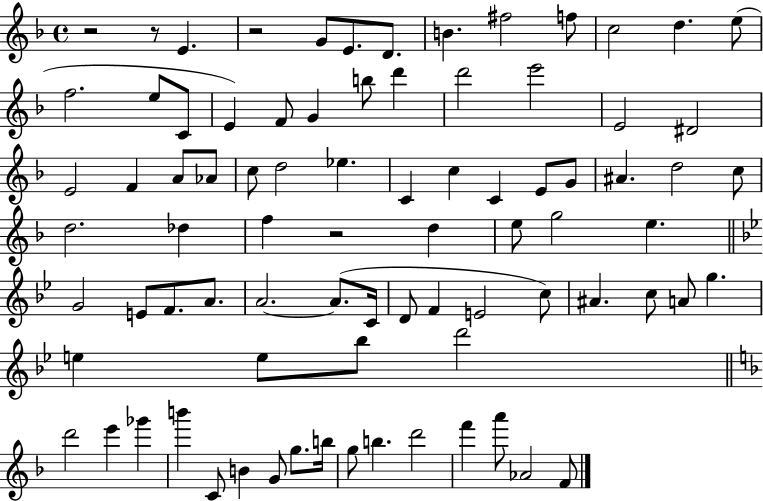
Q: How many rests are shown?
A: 4